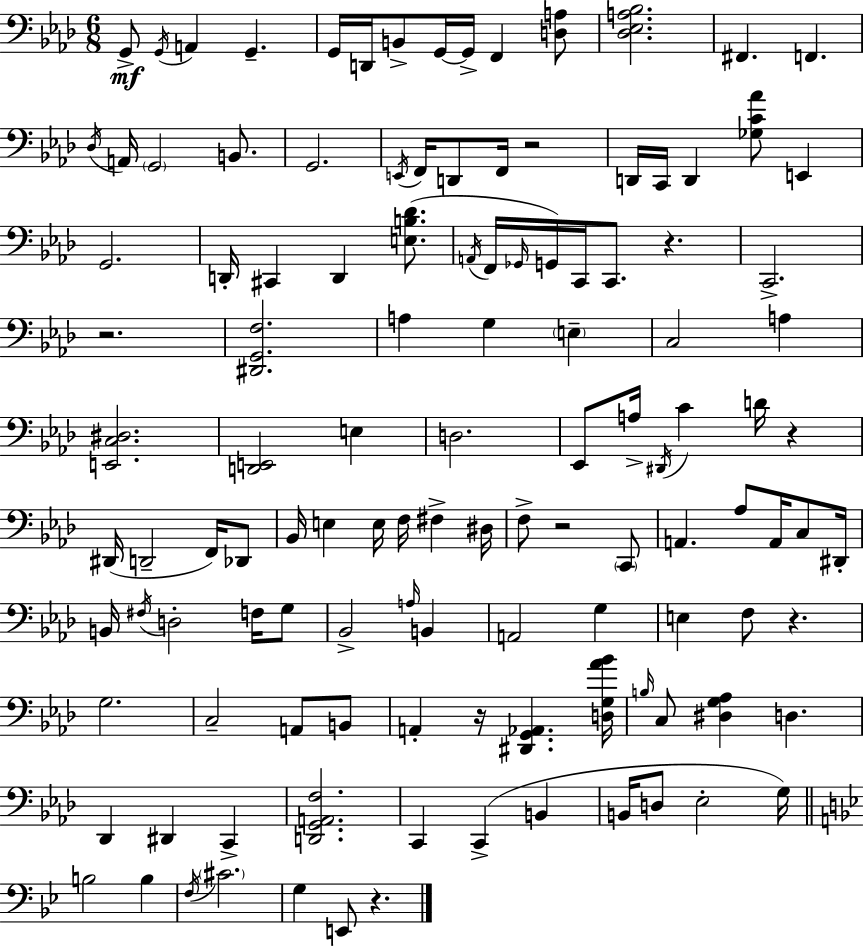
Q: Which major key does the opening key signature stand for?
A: Ab major